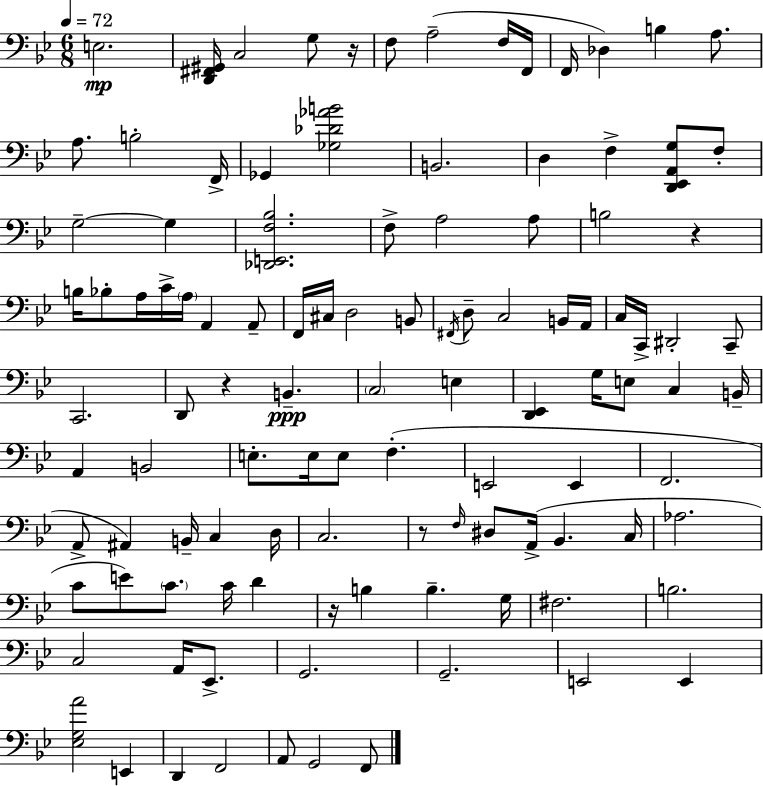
E3/h. [D2,F#2,G#2]/s C3/h G3/e R/s F3/e A3/h F3/s F2/s F2/s Db3/q B3/q A3/e. A3/e. B3/h F2/s Gb2/q [Gb3,Db4,Ab4,B4]/h B2/h. D3/q F3/q [D2,Eb2,A2,G3]/e F3/e G3/h G3/q [Db2,E2,F3,Bb3]/h. F3/e A3/h A3/e B3/h R/q B3/s Bb3/e A3/s C4/s A3/s A2/q A2/e F2/s C#3/s D3/h B2/e {F#2/s} D3/e C3/h B2/s A2/s C3/s C2/s D#2/h C2/e C2/h. D2/e R/q B2/q. C3/h E3/q [D2,Eb2]/q G3/s E3/e C3/q B2/s A2/q B2/h E3/e. E3/s E3/e F3/q. E2/h E2/q F2/h. A2/e A#2/q B2/s C3/q D3/s C3/h. R/e {F3/s} D#3/e A2/s Bb2/q. C3/s Ab3/h. C4/e E4/e C4/e. C4/s D4/q R/s B3/q B3/q. G3/s F#3/h. B3/h. C3/h A2/s Eb2/e. G2/h. G2/h. E2/h E2/q [Eb3,G3,A4]/h E2/q D2/q F2/h A2/e G2/h F2/e